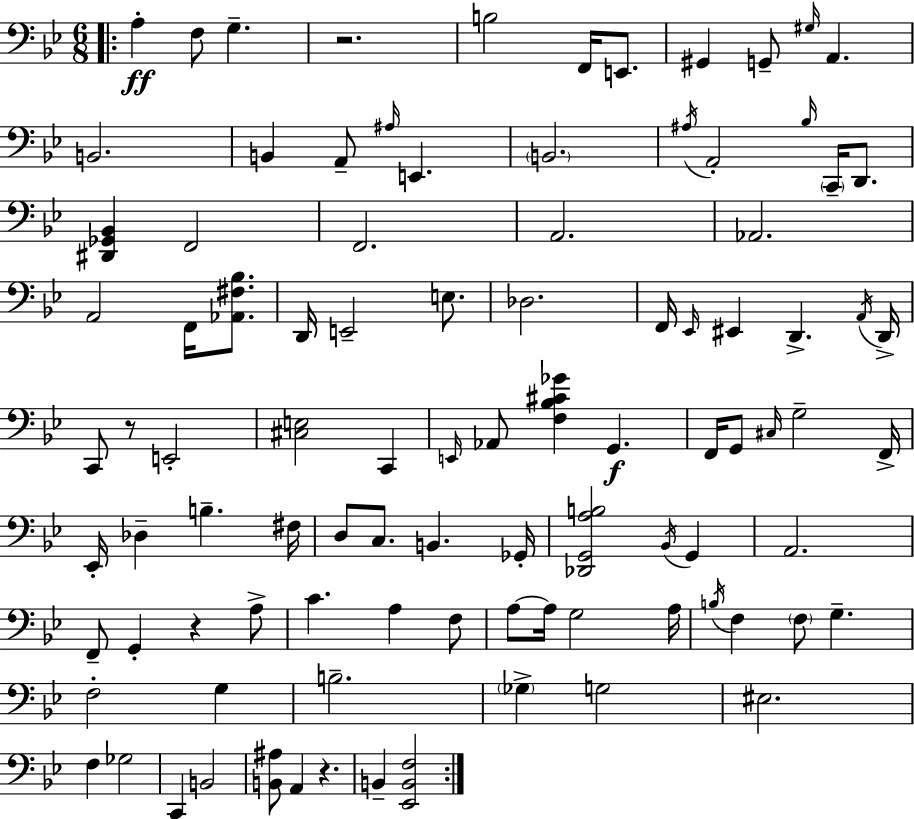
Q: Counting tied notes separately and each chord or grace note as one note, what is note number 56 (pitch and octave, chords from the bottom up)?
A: F#3